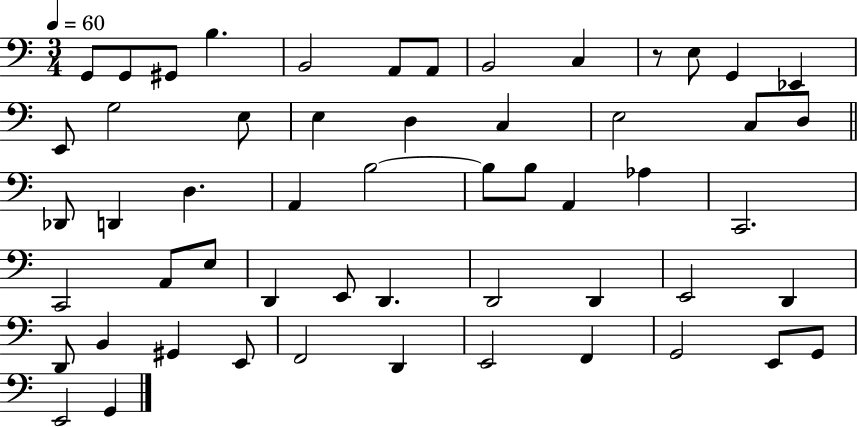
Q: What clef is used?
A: bass